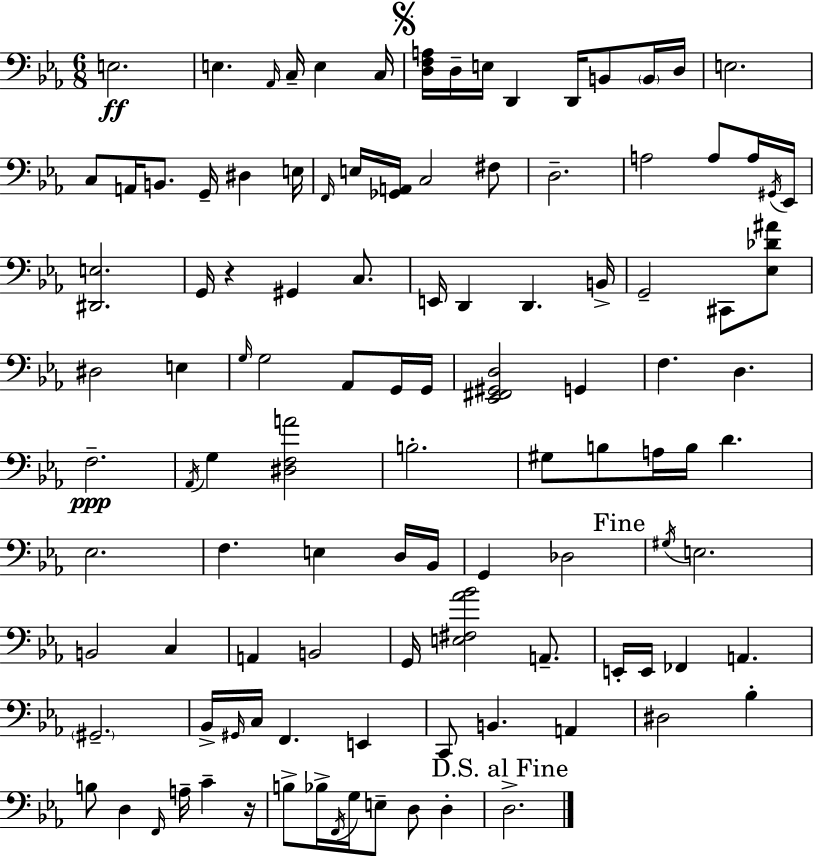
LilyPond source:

{
  \clef bass
  \numericTimeSignature
  \time 6/8
  \key c \minor
  e2.\ff | e4. \grace { aes,16 } c16-- e4 c16 | \mark \markup { \musicglyph "scripts.segno" } <d f a>16 d16-- e16 d,4 d,16 b,8 \parenthesize b,16 d16 | e2. | \break c8 a,16 b,8. g,16-- dis4 e16 | \grace { f,16 } e16 <ges, a,>16 c2 fis8 | d2.-- | a2 a8 a16 \acciaccatura { gis,16 } ees,16 | \break <dis, e>2. | g,16 r4 gis,4 c8. | e,16 d,4 d,4. b,16-> | g,2-- cis,8 <ees des' ais'>8 | \break dis2 e4 | \grace { g16 } g2 aes,8 g,16 g,16 | <ees, fis, gis, d>2 g,4 | f4. d4. | \break f2.--\ppp | \acciaccatura { aes,16 } g4 <dis f a'>2 | b2.-. | gis8 b8 a16 b16 d'4. | \break ees2. | f4. e4 d16 bes,16 | g,4 des2 | \once \override Score.RehearsalMark.break-visibility = #begin-of-line-invisible \once \override Score.RehearsalMark.self-alignment-X = #RIGHT \mark "Fine" \acciaccatura { gis16 } e2. | \break b,2 c4 | a,4 b,2 | g,16 <e fis aes' bes'>2 a,8.-- | e,16-. e,16 fes,4 a,4. | \break \parenthesize gis,2.-- | bes,16-> \grace { gis,16 } c16 f,4. e,4 | c,8 b,4. a,4 | dis2 bes4-. | \break b8 d4 \grace { f,16 } a16-- c'4-- r16 | b8-> bes16-> \acciaccatura { f,16 } g16 e8-- d8 d4-. | d2.-> | \once \override Score.RehearsalMark.break-visibility = #begin-of-line-invisible \once \override Score.RehearsalMark.self-alignment-X = #RIGHT \mark "D.S. al Fine" \bar "|."
}